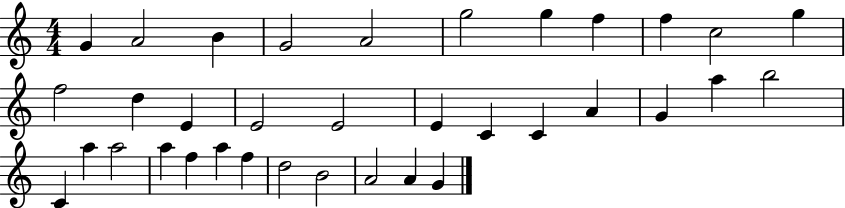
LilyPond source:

{
  \clef treble
  \numericTimeSignature
  \time 4/4
  \key c \major
  g'4 a'2 b'4 | g'2 a'2 | g''2 g''4 f''4 | f''4 c''2 g''4 | \break f''2 d''4 e'4 | e'2 e'2 | e'4 c'4 c'4 a'4 | g'4 a''4 b''2 | \break c'4 a''4 a''2 | a''4 f''4 a''4 f''4 | d''2 b'2 | a'2 a'4 g'4 | \break \bar "|."
}